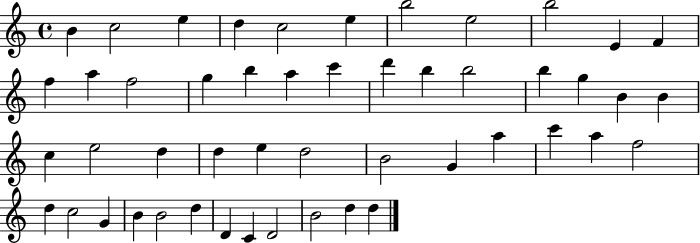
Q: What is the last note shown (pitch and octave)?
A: D5